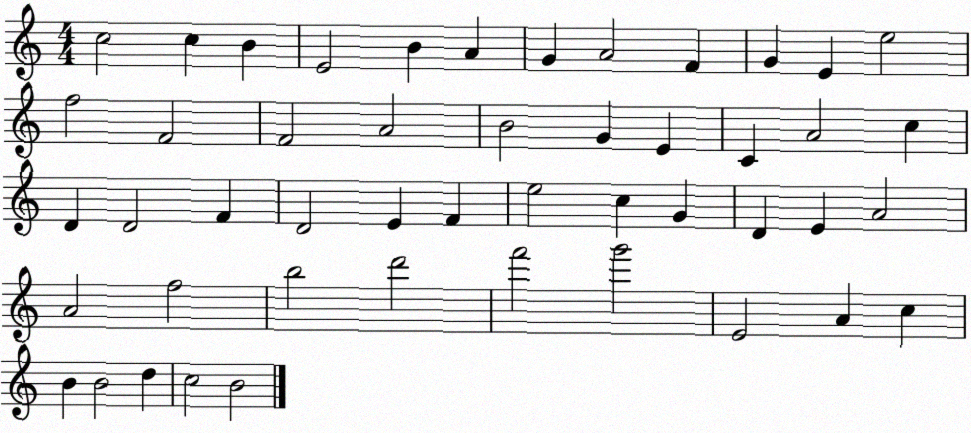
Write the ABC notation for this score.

X:1
T:
M:4/4
L:1/8
K:C
c4 c2 B2 | E4 B2 A2 | G2 A4 F2 | G2 E2 e4 |
f4 F4 | F4 A4 | B4 G2 E2 | C2 A4 c2 |
D2 D4 F2 | D4 E2 F2 | e4 c2 G2 | D2 E2 A4 |
A4 f4 | b4 d'4 | f'4 g'4 | E4 A2 c2 |
B2 B4 d2 | c4 B4 |]